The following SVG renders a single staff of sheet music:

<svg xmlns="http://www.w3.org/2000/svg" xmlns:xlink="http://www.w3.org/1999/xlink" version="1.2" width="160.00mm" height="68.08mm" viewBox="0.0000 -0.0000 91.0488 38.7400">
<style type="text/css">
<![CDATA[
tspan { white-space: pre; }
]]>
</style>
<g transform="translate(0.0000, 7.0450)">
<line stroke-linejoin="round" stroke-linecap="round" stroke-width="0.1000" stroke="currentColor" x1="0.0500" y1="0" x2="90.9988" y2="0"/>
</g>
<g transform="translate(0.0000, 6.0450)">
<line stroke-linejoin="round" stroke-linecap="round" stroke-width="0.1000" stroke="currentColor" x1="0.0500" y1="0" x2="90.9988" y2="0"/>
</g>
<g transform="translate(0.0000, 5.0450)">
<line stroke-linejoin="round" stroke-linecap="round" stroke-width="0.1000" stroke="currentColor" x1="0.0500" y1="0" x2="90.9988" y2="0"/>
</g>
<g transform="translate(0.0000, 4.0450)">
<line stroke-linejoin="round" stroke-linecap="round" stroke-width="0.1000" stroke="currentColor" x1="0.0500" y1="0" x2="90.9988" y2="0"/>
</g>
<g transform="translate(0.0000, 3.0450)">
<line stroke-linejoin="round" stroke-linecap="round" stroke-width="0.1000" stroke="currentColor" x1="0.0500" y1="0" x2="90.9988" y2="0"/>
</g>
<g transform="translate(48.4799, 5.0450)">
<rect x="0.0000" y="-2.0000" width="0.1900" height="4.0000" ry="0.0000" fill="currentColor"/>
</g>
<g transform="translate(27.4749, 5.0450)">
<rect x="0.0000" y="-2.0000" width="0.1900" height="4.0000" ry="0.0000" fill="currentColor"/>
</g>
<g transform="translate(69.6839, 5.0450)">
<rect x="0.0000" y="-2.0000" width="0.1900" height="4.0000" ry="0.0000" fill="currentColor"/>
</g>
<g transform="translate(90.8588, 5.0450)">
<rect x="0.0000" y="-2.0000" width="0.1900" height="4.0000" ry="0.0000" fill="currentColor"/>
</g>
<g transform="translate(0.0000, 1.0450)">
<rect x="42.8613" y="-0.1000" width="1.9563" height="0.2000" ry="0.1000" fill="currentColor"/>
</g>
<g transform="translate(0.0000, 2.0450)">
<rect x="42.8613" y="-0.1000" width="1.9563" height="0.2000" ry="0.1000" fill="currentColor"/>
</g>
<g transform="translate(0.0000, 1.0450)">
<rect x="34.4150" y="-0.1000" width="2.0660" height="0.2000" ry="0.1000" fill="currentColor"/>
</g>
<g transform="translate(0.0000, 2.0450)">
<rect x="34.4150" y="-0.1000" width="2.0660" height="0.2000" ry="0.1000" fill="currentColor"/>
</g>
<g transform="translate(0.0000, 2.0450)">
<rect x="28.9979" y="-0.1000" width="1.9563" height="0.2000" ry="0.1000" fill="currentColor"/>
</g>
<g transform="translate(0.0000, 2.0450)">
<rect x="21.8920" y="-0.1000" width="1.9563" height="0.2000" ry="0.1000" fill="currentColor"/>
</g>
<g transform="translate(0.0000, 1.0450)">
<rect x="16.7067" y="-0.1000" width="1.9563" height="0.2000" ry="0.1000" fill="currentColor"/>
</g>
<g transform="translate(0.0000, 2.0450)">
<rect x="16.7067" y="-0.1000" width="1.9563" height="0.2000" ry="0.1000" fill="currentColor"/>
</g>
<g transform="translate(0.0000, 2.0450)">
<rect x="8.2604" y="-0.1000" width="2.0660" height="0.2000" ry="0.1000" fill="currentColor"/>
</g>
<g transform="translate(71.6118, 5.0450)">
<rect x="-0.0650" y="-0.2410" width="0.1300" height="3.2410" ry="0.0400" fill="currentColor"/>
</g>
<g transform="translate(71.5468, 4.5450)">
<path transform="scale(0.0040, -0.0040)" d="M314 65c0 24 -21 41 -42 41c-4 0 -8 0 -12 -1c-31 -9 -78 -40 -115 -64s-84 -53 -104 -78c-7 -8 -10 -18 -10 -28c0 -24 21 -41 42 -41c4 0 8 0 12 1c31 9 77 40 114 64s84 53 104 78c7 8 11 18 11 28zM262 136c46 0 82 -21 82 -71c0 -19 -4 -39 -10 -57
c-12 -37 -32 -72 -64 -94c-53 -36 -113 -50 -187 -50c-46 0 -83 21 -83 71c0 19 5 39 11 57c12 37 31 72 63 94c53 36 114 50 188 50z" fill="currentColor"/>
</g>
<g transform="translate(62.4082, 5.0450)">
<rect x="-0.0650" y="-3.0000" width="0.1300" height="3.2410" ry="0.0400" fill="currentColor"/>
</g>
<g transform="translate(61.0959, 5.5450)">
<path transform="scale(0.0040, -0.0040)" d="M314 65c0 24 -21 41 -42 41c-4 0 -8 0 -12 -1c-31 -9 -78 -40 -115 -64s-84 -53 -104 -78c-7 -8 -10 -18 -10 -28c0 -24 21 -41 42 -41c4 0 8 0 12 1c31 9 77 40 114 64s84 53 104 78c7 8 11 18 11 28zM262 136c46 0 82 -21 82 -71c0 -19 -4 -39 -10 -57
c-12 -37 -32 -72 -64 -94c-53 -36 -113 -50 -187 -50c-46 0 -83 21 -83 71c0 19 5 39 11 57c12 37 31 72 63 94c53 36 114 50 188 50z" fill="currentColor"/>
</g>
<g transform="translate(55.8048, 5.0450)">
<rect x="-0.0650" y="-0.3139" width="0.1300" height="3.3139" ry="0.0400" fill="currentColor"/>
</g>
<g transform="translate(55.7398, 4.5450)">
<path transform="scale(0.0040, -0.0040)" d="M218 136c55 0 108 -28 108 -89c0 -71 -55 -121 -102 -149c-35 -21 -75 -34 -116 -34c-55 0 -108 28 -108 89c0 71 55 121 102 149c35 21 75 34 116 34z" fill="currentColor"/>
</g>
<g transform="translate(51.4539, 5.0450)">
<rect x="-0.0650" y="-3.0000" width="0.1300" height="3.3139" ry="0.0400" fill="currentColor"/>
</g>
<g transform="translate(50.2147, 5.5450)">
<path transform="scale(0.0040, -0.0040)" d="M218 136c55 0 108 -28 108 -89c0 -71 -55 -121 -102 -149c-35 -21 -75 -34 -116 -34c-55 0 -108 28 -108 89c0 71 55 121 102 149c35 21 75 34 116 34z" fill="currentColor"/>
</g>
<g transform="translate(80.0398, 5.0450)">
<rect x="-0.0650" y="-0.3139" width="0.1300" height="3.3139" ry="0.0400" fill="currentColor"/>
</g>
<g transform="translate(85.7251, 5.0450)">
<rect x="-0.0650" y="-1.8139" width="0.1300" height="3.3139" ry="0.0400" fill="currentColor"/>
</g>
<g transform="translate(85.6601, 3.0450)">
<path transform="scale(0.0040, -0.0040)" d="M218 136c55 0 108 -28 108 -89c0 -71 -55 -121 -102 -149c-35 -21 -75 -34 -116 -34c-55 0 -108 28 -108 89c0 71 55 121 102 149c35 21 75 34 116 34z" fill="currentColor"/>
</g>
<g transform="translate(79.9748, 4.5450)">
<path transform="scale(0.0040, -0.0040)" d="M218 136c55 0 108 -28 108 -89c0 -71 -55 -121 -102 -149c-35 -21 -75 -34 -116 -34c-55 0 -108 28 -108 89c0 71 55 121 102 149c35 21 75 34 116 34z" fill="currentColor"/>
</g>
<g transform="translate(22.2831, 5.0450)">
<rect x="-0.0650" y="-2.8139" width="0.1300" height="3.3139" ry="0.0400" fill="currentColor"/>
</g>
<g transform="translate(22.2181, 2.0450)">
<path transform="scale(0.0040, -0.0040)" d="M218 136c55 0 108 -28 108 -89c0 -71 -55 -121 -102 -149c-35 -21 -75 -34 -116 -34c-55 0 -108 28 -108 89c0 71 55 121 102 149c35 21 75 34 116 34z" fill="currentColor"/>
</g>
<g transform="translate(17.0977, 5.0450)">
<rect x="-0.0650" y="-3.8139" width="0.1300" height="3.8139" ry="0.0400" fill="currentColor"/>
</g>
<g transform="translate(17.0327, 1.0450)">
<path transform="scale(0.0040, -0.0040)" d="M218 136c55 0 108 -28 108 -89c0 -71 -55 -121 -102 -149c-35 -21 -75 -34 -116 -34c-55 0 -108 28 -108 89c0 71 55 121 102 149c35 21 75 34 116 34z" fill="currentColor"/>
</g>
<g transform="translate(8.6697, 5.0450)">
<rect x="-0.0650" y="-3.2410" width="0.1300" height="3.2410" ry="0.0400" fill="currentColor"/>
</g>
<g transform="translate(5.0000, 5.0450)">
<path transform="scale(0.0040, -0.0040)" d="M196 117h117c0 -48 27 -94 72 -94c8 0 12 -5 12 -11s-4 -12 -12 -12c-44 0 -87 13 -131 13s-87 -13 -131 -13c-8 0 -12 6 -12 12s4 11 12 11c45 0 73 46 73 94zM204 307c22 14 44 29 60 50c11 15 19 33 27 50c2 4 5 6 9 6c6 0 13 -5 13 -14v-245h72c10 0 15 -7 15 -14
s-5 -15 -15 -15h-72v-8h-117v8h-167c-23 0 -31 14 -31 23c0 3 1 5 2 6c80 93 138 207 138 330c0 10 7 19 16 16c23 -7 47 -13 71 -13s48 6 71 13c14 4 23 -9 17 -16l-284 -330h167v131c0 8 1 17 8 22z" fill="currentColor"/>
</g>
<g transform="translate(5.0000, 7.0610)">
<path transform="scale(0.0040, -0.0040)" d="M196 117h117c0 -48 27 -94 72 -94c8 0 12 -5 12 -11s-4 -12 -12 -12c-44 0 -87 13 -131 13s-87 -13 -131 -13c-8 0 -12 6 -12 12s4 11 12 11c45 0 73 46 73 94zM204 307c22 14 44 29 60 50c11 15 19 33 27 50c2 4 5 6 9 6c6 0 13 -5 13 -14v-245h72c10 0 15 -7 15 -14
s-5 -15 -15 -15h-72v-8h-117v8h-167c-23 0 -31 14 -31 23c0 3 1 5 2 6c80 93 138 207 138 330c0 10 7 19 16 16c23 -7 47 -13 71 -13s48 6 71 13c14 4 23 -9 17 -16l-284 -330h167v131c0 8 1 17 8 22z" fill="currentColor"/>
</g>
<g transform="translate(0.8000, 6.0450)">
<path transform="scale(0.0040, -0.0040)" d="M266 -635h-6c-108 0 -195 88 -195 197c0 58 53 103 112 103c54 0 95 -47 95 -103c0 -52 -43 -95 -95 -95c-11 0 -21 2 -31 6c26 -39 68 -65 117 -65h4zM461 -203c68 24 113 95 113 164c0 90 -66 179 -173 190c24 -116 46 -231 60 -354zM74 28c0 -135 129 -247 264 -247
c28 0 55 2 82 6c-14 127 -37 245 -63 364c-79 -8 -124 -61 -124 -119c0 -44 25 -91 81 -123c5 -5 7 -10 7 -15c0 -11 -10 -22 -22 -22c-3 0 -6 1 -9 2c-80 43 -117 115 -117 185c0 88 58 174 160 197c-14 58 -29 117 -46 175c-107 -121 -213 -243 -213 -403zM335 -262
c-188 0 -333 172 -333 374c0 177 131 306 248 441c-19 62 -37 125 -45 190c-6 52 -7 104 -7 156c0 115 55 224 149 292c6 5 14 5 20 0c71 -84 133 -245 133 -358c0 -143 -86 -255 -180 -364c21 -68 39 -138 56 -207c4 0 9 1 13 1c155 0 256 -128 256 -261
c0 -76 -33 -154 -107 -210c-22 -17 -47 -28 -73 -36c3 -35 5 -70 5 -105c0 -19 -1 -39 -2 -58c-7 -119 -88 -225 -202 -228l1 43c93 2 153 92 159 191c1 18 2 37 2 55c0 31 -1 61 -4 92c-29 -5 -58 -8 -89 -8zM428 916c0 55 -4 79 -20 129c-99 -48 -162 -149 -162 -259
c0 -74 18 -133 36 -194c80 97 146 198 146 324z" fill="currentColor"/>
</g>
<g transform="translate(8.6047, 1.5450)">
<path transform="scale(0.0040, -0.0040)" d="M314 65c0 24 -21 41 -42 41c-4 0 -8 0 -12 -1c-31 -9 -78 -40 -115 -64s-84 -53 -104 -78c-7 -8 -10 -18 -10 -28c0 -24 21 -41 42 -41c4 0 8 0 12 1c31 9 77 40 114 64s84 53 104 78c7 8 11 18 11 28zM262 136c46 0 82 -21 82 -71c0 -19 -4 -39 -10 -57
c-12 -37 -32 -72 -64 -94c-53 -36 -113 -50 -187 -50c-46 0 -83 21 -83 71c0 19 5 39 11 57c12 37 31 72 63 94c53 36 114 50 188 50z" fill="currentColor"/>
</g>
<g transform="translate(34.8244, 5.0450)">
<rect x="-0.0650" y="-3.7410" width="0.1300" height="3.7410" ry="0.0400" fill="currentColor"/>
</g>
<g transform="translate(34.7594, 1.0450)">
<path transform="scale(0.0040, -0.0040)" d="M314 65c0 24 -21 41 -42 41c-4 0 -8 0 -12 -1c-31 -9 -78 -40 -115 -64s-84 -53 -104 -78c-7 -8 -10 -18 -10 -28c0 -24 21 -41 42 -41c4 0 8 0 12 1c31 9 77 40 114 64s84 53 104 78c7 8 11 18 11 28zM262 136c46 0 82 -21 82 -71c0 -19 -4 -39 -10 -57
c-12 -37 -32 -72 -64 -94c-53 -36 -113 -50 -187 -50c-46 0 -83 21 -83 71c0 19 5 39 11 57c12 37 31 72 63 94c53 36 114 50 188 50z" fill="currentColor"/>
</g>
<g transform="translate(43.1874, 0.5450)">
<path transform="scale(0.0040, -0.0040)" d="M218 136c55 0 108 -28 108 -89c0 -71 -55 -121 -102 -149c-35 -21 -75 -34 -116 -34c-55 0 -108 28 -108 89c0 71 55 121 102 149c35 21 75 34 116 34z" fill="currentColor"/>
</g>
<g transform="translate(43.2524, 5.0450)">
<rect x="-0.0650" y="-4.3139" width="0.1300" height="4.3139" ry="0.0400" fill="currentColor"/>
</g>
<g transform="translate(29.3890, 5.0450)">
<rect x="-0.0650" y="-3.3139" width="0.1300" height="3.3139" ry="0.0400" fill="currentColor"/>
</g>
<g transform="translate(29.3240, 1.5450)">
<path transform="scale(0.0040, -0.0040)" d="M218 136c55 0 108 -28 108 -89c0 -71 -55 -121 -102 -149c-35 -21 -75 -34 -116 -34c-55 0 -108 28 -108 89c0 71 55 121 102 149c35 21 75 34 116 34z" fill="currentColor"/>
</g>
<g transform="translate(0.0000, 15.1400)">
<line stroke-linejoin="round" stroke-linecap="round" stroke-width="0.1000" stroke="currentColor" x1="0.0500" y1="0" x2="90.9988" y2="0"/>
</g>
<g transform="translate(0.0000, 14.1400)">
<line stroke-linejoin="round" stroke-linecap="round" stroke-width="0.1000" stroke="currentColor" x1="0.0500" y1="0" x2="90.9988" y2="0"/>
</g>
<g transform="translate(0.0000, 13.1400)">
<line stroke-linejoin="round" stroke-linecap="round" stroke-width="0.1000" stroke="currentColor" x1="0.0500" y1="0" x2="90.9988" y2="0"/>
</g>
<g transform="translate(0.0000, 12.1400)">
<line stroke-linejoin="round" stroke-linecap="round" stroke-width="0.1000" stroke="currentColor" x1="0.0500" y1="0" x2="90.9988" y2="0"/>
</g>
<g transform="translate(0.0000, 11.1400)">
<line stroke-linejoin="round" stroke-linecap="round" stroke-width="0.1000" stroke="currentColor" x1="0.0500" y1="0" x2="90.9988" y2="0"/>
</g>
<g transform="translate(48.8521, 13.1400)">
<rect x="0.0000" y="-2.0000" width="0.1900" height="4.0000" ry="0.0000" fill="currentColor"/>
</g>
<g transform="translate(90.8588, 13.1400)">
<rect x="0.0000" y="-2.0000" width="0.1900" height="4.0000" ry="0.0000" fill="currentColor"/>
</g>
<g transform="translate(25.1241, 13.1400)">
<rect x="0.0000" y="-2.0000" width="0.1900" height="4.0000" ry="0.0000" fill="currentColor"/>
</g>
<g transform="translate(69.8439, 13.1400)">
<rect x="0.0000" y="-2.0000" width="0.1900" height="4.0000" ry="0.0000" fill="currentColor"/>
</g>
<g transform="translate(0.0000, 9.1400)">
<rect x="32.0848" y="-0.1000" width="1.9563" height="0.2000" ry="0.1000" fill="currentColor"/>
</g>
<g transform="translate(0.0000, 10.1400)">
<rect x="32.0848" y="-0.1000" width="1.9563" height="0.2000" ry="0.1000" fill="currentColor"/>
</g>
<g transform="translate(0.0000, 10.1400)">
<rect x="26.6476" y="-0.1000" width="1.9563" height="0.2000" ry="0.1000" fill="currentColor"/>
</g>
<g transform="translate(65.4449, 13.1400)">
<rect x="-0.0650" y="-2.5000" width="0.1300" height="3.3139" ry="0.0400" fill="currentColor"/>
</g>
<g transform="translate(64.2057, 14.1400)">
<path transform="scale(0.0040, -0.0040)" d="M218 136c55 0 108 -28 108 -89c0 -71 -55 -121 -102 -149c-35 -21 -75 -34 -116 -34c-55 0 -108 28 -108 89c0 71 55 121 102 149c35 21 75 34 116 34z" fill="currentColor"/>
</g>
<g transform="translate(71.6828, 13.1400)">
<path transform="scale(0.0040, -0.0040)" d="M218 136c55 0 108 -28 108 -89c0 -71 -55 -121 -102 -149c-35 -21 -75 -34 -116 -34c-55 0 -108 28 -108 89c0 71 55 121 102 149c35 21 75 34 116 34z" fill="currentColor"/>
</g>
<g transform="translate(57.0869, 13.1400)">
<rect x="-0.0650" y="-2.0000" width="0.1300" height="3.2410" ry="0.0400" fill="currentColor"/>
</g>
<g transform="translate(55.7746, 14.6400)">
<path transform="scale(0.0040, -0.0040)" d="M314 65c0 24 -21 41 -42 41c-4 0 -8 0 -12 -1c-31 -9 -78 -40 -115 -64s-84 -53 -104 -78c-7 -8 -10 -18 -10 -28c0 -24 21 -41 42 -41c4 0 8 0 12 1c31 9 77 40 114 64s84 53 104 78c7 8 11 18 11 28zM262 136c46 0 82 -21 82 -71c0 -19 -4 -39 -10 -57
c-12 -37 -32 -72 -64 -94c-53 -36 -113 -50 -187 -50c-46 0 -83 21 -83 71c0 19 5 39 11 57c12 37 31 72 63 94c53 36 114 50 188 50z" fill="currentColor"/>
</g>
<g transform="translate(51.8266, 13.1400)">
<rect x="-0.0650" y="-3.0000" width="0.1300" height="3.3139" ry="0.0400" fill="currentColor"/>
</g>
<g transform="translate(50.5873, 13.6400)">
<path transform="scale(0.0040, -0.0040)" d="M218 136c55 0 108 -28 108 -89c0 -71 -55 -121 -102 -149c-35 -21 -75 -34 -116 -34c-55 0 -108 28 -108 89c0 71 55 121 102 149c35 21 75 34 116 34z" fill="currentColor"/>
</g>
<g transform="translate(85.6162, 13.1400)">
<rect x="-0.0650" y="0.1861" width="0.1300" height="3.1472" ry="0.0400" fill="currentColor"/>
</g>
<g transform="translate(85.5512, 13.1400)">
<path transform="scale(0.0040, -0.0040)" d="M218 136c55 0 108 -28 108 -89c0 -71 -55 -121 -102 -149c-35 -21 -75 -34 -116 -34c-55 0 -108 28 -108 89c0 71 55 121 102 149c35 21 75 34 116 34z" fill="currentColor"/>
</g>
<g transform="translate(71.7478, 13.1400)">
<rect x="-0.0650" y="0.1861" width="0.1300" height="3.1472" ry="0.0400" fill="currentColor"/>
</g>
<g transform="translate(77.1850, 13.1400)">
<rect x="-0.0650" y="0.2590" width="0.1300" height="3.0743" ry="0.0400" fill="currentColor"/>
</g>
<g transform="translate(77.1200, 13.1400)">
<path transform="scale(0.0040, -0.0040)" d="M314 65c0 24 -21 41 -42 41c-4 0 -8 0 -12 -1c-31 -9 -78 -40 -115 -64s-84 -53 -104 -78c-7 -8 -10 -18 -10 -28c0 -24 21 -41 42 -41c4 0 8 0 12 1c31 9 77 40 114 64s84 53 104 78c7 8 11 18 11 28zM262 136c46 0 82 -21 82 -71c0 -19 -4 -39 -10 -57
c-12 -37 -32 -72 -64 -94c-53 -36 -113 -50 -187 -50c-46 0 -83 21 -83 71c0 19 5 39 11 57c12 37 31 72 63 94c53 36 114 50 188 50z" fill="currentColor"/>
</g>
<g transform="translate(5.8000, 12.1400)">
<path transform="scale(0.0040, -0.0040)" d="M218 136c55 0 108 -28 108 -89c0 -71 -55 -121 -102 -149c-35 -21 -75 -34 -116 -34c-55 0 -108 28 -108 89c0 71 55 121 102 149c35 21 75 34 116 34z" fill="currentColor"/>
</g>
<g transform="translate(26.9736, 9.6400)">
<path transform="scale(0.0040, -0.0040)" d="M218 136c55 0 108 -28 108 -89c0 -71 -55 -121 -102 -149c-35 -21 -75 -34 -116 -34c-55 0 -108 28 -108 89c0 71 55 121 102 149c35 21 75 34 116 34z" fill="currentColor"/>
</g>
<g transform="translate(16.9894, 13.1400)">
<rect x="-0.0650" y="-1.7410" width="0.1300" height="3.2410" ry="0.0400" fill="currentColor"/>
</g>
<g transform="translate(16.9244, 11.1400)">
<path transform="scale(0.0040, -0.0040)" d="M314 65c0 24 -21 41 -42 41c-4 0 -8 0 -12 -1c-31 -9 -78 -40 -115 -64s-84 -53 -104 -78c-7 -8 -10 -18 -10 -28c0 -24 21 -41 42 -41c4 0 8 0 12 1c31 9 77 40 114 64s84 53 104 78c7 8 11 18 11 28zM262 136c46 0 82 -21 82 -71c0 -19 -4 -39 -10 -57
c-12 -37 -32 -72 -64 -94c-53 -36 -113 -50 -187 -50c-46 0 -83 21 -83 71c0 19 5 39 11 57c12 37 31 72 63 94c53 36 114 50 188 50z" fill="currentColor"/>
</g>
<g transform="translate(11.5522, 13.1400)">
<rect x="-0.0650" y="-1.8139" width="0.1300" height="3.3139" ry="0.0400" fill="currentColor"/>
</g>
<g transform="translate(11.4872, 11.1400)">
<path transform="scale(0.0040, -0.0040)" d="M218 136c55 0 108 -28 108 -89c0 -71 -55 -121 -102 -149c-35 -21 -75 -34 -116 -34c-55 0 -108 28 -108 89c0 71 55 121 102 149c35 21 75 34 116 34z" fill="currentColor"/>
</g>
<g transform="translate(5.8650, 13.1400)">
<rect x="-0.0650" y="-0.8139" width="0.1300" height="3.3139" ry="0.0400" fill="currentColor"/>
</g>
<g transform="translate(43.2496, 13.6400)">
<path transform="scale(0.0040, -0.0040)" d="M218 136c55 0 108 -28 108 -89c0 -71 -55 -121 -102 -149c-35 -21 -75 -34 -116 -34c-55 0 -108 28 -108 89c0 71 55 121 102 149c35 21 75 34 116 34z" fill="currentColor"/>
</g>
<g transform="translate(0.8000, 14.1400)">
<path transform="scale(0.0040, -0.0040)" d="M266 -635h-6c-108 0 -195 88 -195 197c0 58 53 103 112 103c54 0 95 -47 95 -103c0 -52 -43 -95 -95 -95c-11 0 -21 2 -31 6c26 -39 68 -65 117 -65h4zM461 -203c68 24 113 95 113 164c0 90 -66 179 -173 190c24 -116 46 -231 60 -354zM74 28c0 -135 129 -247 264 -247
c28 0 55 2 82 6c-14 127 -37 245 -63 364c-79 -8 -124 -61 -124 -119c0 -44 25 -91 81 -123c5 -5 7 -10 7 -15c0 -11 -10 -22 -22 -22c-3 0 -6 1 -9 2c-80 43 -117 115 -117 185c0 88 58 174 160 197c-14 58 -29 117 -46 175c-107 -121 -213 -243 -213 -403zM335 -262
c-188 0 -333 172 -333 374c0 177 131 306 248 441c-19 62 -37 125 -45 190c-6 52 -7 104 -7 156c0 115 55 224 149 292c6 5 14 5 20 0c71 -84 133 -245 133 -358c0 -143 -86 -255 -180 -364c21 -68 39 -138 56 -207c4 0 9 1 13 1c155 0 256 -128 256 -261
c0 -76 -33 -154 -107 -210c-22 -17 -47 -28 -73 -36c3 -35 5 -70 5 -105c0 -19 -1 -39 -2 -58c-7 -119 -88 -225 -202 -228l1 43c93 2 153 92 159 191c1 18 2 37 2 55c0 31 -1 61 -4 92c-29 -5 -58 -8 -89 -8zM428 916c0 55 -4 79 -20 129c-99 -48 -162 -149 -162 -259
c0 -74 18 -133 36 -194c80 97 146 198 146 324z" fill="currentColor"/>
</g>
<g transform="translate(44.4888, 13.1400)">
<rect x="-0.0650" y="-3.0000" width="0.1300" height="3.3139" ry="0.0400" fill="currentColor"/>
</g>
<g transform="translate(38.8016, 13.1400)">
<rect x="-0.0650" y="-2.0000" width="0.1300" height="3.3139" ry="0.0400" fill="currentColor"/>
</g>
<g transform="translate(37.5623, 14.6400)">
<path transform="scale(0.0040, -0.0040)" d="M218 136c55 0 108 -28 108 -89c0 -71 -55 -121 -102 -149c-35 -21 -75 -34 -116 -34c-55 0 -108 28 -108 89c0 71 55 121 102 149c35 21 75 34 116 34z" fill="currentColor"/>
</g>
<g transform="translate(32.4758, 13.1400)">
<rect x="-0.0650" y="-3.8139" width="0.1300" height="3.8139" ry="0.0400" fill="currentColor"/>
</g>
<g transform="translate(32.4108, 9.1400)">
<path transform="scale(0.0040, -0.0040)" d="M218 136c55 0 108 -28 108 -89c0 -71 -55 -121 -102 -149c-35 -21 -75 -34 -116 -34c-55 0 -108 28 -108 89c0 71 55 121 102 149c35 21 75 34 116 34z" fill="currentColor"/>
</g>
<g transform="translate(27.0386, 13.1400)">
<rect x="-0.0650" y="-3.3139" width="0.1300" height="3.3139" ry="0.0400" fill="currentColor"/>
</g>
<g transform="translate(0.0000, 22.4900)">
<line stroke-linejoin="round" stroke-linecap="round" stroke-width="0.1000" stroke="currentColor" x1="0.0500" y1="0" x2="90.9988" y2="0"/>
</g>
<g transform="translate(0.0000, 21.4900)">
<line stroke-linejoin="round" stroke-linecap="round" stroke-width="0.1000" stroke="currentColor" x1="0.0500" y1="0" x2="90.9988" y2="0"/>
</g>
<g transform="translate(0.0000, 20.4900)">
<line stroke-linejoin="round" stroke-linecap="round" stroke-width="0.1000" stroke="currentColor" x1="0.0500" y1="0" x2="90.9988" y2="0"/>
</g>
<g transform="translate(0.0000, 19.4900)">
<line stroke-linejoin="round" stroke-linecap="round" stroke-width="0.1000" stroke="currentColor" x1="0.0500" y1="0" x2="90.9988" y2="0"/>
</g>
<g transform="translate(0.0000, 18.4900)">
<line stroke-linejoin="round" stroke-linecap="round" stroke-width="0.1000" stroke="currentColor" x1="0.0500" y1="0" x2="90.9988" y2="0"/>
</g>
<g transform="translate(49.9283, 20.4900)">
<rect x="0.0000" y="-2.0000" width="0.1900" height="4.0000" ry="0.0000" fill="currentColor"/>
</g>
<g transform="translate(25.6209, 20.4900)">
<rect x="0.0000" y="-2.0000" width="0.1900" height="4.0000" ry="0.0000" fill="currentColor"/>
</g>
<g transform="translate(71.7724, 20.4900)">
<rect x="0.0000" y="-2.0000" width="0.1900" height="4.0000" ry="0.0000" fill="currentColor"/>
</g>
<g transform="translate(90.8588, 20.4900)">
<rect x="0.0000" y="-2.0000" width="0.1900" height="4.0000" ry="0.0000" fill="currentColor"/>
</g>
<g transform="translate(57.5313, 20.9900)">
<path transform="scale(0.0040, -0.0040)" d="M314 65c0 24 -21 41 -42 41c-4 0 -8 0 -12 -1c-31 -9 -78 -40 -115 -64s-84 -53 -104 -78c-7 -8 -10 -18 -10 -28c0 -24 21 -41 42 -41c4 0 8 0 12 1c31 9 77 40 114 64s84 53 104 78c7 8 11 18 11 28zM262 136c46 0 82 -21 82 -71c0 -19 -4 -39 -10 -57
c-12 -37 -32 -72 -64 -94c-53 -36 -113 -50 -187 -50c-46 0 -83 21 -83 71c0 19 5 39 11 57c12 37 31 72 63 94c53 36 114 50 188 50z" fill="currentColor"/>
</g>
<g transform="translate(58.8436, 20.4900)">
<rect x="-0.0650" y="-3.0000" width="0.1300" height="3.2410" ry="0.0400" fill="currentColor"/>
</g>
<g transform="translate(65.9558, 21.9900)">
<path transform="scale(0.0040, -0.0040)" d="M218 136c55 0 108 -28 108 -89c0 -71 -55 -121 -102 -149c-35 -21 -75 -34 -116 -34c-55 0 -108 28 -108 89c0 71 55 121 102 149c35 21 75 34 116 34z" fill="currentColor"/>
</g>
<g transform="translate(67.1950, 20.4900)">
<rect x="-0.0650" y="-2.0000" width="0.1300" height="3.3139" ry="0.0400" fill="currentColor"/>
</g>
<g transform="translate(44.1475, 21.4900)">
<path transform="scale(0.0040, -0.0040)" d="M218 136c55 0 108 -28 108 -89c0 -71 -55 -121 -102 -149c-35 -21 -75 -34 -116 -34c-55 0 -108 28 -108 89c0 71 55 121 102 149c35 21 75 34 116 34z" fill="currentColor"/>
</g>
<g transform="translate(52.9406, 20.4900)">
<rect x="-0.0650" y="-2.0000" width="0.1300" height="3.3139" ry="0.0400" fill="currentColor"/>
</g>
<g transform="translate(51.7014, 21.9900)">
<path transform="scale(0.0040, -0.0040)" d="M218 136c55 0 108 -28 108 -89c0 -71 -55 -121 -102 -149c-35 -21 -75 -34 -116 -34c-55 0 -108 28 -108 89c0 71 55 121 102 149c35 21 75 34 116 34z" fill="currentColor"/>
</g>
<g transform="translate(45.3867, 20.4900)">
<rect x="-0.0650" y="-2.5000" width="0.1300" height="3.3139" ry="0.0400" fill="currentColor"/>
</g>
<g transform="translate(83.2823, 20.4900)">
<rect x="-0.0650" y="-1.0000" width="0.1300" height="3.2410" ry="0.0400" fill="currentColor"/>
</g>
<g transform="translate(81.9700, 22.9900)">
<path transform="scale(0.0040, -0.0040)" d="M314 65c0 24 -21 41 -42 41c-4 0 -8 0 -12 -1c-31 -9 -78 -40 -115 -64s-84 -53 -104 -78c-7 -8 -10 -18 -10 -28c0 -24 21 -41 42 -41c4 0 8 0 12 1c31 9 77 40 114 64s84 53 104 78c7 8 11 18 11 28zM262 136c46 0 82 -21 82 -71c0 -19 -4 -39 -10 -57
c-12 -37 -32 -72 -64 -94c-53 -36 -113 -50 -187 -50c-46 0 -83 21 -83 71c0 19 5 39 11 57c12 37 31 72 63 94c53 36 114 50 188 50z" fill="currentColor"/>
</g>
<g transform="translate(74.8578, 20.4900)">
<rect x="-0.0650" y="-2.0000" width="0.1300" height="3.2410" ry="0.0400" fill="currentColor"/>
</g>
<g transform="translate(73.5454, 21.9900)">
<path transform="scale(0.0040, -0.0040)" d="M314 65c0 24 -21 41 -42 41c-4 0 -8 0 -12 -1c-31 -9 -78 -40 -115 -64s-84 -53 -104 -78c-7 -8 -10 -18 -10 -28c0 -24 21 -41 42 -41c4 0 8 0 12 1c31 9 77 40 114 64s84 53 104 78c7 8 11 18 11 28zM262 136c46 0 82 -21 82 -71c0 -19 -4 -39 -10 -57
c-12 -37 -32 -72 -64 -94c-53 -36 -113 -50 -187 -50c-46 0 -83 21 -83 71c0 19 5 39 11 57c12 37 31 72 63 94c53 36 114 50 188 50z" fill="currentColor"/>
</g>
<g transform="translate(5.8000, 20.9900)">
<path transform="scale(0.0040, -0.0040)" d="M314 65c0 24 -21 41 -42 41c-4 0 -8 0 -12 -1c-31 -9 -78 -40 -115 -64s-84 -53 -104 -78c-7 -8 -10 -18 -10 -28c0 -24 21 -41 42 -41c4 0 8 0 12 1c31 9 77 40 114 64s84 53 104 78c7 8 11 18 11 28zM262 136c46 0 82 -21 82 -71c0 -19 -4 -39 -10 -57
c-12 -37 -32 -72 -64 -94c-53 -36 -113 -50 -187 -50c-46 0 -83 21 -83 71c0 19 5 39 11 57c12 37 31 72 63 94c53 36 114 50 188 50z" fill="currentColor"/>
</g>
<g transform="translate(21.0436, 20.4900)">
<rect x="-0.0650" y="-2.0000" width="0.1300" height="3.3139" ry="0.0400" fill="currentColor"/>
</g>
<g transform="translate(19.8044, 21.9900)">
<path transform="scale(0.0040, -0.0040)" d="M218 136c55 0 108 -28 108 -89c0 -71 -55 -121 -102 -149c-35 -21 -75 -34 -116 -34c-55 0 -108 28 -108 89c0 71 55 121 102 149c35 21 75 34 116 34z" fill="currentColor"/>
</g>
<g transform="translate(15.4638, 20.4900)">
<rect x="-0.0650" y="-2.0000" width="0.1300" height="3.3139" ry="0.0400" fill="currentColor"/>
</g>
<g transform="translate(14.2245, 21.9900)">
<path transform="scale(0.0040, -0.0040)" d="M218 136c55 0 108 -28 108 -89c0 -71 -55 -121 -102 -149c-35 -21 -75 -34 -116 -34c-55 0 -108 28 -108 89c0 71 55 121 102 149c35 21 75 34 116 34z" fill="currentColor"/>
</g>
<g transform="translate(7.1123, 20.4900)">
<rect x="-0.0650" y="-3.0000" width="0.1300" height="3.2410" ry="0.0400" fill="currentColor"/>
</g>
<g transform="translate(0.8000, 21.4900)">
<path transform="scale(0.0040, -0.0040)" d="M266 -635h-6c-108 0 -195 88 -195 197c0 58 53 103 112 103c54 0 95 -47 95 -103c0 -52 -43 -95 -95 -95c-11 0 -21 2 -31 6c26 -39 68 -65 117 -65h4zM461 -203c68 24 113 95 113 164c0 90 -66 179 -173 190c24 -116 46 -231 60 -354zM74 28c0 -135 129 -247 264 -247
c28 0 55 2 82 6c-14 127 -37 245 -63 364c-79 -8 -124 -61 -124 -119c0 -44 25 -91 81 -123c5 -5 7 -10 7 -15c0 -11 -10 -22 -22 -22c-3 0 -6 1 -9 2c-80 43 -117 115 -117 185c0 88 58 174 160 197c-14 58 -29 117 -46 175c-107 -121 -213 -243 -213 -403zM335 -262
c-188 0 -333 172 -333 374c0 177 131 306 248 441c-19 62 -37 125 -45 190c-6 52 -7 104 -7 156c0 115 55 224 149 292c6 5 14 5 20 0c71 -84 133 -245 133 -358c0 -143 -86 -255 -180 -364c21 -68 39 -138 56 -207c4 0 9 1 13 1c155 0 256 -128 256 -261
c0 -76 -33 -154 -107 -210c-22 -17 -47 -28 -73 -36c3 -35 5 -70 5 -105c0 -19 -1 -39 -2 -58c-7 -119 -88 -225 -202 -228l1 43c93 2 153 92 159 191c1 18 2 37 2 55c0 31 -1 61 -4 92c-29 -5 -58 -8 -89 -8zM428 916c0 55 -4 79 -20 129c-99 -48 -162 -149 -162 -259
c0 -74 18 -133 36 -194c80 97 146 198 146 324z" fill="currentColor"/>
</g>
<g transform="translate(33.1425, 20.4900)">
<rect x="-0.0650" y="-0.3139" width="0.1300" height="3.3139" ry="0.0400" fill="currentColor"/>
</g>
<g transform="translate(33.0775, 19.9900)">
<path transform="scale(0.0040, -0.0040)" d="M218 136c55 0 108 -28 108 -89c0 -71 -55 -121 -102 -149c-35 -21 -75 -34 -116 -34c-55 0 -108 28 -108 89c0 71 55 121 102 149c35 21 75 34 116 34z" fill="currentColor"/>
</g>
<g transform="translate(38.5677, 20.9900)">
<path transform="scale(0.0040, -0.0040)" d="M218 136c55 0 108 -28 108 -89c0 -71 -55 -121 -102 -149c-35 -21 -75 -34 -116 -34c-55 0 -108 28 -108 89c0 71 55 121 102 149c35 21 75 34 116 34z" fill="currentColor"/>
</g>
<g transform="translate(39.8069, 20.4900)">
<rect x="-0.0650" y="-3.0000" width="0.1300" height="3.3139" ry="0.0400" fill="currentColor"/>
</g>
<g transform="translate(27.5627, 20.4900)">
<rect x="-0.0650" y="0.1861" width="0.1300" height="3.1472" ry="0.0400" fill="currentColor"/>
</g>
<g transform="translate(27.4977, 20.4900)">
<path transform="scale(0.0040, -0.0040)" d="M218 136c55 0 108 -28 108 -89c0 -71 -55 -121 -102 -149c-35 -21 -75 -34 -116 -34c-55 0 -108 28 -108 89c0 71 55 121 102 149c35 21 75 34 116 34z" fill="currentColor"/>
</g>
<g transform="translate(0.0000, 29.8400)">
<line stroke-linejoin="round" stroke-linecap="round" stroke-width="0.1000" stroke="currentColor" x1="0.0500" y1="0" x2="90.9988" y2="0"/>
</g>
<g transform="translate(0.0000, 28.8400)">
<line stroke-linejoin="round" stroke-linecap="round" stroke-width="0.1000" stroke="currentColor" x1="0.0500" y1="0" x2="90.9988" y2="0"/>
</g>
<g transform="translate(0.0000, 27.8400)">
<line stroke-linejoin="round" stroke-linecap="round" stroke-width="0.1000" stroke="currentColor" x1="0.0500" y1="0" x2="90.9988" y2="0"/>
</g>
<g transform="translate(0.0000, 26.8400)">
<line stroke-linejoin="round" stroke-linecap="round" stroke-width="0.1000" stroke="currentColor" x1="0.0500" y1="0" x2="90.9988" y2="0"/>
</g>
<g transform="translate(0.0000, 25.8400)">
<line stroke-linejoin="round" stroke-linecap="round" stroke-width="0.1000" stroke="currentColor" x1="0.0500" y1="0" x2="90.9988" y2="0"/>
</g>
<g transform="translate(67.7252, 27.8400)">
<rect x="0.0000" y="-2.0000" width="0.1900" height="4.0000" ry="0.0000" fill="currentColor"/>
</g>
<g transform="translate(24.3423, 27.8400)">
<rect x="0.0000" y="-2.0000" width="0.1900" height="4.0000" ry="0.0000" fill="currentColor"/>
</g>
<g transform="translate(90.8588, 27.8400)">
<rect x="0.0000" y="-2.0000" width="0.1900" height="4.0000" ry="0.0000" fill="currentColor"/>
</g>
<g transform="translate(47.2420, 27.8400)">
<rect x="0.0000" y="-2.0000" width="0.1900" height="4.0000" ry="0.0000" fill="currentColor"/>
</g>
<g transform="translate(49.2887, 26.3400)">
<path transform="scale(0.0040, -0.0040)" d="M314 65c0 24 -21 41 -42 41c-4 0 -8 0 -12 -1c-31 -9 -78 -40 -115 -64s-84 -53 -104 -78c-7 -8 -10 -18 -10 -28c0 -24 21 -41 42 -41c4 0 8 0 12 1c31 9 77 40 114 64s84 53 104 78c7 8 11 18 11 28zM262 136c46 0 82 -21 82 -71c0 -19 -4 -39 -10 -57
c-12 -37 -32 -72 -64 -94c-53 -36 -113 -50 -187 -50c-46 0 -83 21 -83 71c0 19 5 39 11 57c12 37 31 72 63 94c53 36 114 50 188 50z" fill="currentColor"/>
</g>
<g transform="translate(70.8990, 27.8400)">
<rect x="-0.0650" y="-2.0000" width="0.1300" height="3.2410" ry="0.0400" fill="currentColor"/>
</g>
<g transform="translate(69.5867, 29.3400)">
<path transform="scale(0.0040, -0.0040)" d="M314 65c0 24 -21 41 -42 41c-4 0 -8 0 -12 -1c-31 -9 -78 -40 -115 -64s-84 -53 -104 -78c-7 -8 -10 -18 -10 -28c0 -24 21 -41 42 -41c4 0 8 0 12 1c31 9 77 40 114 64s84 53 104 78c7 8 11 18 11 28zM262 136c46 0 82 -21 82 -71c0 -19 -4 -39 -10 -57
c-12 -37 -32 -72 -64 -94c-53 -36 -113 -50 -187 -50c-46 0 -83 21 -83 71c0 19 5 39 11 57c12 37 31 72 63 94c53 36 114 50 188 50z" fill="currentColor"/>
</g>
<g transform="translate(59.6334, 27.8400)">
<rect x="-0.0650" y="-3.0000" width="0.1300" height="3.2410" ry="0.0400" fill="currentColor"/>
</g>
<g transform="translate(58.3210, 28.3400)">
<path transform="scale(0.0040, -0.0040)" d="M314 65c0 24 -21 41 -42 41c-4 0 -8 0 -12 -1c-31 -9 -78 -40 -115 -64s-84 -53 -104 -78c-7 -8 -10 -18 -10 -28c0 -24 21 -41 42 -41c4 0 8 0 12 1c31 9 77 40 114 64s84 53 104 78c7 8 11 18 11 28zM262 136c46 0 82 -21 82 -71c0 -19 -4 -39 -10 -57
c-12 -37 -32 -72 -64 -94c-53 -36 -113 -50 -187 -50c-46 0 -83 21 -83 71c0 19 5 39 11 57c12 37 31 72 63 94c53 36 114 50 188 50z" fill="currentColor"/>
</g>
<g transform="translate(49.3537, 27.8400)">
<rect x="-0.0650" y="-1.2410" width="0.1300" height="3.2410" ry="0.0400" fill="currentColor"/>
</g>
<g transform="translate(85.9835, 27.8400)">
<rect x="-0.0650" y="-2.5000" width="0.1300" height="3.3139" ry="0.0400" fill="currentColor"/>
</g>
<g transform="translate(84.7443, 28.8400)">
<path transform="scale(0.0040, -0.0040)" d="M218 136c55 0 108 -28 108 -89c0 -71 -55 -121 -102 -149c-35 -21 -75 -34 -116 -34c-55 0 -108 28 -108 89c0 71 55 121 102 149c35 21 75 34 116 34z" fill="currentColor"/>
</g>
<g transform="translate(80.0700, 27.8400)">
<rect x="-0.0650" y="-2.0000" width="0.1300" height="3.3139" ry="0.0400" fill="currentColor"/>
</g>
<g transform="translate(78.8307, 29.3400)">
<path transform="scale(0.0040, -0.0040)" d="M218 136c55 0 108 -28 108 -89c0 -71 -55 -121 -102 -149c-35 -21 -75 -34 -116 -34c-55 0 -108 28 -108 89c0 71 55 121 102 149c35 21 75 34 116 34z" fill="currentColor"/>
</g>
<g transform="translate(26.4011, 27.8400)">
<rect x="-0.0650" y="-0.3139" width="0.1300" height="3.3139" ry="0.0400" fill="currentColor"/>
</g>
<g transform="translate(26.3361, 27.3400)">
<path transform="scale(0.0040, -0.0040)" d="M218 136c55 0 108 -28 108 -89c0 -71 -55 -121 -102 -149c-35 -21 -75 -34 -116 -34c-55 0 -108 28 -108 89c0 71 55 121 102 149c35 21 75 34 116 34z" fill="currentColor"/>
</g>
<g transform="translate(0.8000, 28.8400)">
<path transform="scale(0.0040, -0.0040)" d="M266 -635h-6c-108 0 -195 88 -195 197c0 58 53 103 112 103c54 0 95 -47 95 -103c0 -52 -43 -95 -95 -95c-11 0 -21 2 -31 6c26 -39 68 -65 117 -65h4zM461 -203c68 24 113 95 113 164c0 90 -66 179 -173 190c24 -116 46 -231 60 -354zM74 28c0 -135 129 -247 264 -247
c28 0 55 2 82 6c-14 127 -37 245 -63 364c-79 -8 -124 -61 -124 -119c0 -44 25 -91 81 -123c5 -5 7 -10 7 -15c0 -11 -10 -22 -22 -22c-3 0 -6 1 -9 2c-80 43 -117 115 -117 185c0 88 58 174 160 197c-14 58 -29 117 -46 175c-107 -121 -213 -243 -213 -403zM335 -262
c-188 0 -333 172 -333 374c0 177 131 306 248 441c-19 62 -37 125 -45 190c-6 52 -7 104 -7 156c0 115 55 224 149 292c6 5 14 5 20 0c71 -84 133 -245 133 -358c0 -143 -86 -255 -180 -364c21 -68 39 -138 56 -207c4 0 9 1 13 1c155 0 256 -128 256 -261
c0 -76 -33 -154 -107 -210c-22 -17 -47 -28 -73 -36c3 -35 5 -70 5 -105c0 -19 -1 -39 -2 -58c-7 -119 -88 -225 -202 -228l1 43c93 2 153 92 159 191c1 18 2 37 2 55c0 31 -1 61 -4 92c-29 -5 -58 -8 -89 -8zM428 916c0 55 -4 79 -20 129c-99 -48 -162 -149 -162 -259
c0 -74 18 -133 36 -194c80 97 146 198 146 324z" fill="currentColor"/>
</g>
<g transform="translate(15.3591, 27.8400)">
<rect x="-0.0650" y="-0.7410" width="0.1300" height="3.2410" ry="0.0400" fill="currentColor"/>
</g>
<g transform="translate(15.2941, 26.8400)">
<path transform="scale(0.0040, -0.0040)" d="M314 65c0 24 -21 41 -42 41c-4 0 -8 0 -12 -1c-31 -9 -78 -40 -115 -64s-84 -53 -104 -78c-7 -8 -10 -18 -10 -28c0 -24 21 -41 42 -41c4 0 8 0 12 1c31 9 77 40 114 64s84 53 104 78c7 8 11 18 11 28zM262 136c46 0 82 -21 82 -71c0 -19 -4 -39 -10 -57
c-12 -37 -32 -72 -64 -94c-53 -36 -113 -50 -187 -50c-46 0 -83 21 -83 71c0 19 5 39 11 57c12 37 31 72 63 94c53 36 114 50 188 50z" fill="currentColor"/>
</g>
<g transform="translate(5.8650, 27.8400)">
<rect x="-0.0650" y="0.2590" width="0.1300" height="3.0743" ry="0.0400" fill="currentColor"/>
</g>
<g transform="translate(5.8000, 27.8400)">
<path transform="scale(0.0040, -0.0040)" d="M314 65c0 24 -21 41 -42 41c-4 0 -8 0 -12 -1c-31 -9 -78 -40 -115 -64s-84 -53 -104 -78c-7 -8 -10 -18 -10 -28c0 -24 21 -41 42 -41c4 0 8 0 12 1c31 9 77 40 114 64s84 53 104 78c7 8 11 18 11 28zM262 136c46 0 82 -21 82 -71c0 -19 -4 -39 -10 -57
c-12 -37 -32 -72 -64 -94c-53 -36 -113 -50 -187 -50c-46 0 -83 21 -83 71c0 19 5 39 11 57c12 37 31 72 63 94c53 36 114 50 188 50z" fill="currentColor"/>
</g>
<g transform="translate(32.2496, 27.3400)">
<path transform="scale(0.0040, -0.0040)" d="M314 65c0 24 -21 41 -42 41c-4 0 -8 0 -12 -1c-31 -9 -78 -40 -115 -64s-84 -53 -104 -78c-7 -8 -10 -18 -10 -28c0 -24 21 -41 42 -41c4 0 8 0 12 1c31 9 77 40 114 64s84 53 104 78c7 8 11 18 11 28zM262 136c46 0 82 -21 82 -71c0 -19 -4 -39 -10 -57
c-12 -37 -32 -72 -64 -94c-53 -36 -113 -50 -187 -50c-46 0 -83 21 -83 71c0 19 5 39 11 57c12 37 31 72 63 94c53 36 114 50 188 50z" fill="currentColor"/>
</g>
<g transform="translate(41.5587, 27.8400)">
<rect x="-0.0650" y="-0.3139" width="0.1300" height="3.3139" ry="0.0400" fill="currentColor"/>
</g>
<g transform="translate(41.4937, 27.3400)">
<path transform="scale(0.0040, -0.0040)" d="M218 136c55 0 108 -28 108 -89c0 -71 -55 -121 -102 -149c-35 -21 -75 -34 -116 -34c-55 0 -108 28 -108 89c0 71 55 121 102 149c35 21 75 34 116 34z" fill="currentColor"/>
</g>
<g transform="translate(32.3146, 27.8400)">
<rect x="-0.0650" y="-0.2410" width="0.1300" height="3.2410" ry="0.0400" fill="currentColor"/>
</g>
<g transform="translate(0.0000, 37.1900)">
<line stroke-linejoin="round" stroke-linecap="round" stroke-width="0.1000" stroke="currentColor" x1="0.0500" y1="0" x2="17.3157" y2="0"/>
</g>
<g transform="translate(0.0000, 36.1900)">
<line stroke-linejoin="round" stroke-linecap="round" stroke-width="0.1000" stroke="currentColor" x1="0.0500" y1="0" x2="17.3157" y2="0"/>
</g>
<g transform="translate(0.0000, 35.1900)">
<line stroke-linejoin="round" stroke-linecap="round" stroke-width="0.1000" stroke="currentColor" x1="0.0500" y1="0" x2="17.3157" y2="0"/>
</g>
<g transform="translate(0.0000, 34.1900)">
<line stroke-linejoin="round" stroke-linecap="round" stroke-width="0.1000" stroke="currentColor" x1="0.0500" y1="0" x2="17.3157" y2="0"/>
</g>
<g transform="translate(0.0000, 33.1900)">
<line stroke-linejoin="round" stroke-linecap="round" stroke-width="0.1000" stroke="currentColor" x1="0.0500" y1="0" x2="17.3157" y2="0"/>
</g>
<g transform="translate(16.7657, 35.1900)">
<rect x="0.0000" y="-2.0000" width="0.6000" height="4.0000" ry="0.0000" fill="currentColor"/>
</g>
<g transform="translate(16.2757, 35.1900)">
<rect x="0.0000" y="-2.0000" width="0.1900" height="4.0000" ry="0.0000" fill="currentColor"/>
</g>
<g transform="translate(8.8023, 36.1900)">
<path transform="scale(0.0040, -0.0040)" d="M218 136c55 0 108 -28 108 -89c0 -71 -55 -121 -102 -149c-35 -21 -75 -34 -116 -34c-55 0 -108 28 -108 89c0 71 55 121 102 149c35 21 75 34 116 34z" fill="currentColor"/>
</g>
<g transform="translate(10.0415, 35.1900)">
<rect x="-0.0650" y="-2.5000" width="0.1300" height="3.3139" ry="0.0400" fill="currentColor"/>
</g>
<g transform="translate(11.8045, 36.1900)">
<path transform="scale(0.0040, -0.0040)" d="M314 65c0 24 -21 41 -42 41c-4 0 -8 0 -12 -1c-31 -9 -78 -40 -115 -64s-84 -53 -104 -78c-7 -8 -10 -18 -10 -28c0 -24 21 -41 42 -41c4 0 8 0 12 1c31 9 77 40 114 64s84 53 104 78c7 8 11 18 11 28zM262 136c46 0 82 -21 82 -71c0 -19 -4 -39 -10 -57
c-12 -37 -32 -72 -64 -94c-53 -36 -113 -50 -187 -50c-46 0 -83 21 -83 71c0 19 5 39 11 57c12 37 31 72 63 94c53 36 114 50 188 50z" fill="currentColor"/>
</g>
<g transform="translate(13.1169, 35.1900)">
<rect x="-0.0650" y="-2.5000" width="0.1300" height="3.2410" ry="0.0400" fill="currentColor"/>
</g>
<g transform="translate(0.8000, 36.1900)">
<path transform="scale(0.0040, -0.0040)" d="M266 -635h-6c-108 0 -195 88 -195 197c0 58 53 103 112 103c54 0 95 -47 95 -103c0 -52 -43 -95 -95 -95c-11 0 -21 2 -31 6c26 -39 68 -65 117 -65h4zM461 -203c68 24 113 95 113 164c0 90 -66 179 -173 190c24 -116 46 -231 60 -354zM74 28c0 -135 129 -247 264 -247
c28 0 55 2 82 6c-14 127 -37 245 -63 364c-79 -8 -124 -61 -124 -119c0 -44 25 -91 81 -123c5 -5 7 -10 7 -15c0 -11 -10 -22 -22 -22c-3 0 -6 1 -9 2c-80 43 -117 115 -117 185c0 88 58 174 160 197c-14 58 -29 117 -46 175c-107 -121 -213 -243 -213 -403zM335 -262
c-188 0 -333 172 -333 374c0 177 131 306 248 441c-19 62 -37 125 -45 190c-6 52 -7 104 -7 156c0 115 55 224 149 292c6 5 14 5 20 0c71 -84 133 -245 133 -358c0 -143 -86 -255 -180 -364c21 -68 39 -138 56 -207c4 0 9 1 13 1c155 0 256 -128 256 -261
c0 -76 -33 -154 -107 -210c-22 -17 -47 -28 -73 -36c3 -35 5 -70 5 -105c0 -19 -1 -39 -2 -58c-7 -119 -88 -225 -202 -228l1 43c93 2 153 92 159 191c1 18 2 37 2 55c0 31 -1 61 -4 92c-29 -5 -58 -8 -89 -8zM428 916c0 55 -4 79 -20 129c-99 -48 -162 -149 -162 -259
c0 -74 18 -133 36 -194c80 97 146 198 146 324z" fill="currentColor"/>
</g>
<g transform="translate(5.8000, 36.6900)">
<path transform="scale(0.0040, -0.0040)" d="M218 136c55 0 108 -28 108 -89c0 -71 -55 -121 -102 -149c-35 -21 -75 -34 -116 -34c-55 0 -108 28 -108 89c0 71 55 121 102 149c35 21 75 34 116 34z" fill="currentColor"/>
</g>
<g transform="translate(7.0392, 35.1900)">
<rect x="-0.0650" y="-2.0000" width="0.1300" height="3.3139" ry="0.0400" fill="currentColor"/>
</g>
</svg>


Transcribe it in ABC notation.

X:1
T:
M:4/4
L:1/8
K:C
b4 c'2 a2 | b2 c'4 d'2 | A2 c2 A4 | c4 c2 f2 |
d2 f2 f4 | b2 c'2 F2 A2 | A2 F4 G2 | B2 B4 B2 |
A4 F2 F2 | B2 c2 A2 G2 | F2 A4 F2 | F4 D4 |
B4 d4 | c2 c4 c2 | e4 A4 | F4 F2 G2 |
F2 G2 G4 |]